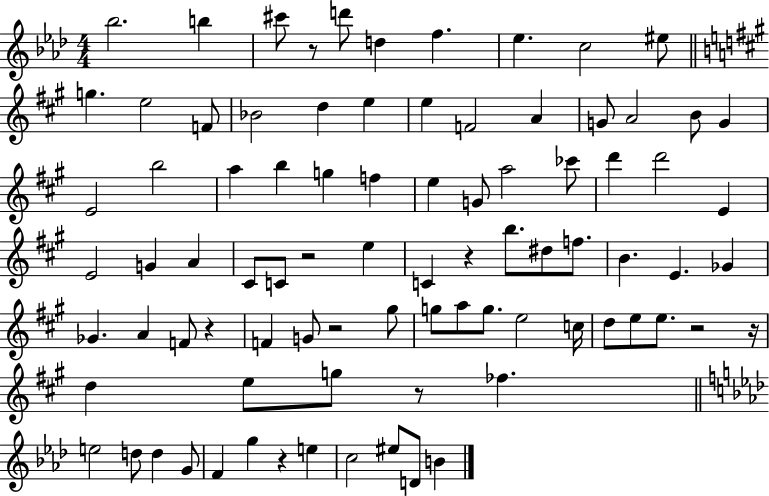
{
  \clef treble
  \numericTimeSignature
  \time 4/4
  \key aes \major
  bes''2. b''4 | cis'''8 r8 d'''8 d''4 f''4. | ees''4. c''2 eis''8 | \bar "||" \break \key a \major g''4. e''2 f'8 | bes'2 d''4 e''4 | e''4 f'2 a'4 | g'8 a'2 b'8 g'4 | \break e'2 b''2 | a''4 b''4 g''4 f''4 | e''4 g'8 a''2 ces'''8 | d'''4 d'''2 e'4 | \break e'2 g'4 a'4 | cis'8 c'8 r2 e''4 | c'4 r4 b''8. dis''8 f''8. | b'4. e'4. ges'4 | \break ges'4. a'4 f'8 r4 | f'4 g'8 r2 gis''8 | g''8 a''8 g''8. e''2 c''16 | d''8 e''8 e''8. r2 r16 | \break d''4 e''8 g''8 r8 fes''4. | \bar "||" \break \key f \minor e''2 d''8 d''4 g'8 | f'4 g''4 r4 e''4 | c''2 eis''8 d'8 b'4 | \bar "|."
}